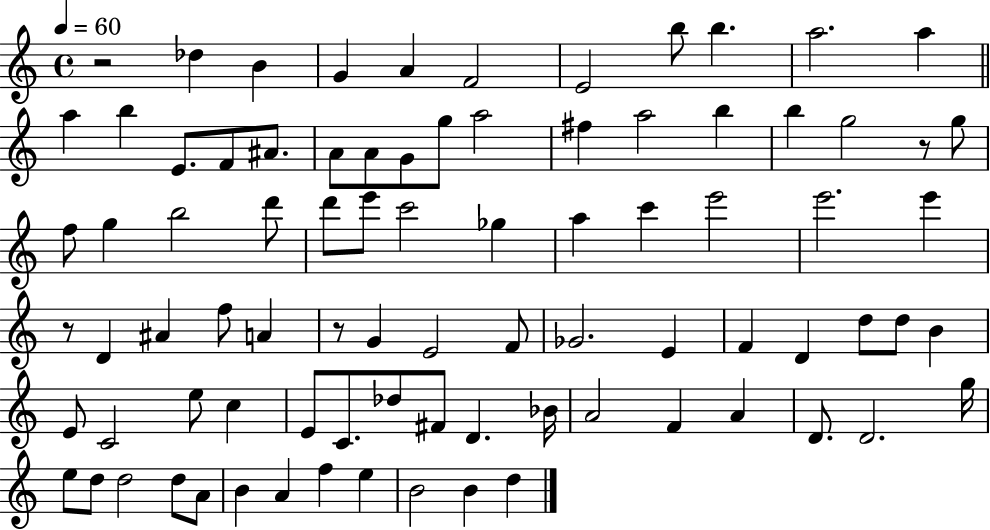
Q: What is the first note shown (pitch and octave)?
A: Db5